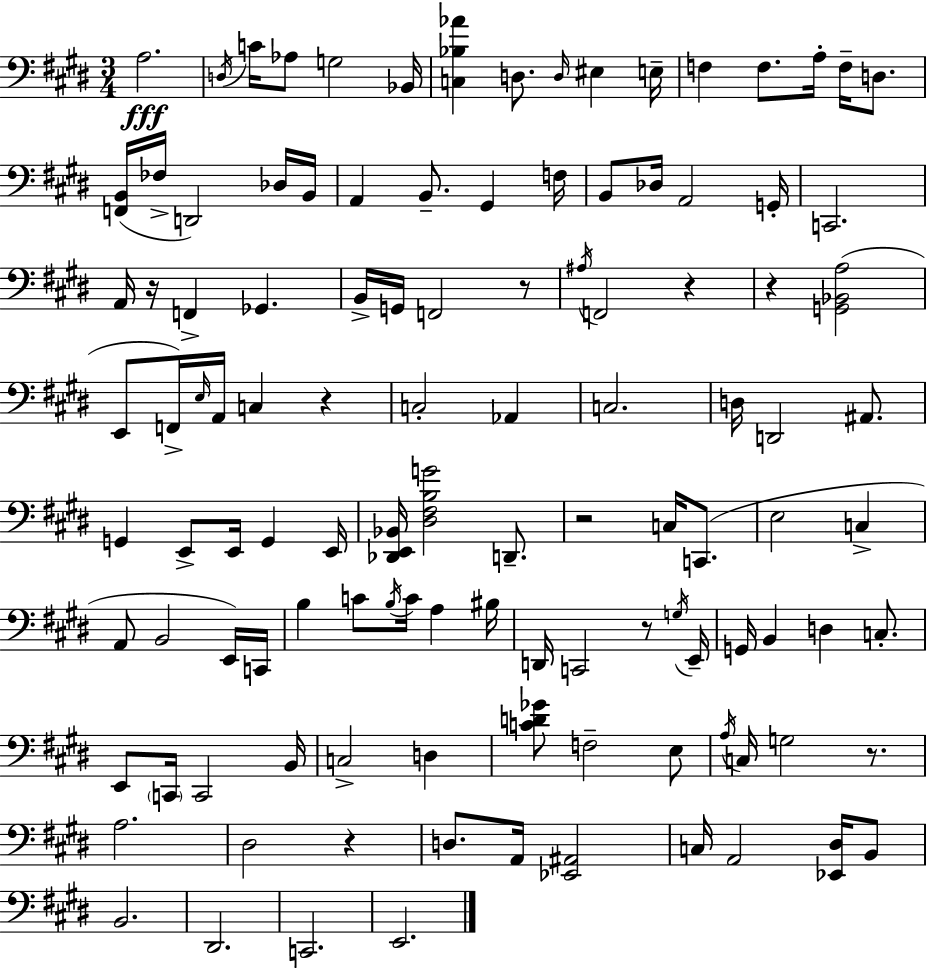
X:1
T:
M:3/4
L:1/8
K:E clef=bass
!fff!A,6 | {/=D,/2} =C/2 _A, =G,4 _B,,/2 | [=C,_B,_A]2 =D,3/2 {=D,/2} ^E,2 !tenuto!=E,/2 | =F,2 =F,3/2 .A,/2 !tenuto!=F,/2 =D,3/2 |
([=F,,B,,]/2 !accent!_F,/2 =D,,4) _D,/2 B,,/2 | A,,2 !tenuto!B,,3/2 G,,2 =F,/2 | B,, _D,/2 A,,4 .=G,,/2 | =C,,6 |
A,,/2 z/2 !accent!=F,,2 _G,,3 | !accent!B,,/2 =G,,/2 =F,,4 z | {/^A,/2} =F,,4 z2 | z2 ([=G,,_B,,A,]4 |
E,, !accent!=F,,/2) {E,/2} A,,/2 =C,2 z2 | .=C,4 _A,,2 | =C,6 | =D,/2 =D,,4 ^A,,3/2 |
=G,,2 !accent!E,, E,,/2 =G,,2 E,,/2 | [_D,,E,,_B,,]/2 [^D,F,=B,=G]4 !tenuto!=D,,3/2 | z4 =C,/2 (=C,,3/2 | E,4 !accent!=C,2 |
A,, B,,4 E,,/2) =C,,/2 | B,2 =C {/B,/2} =C/2 A,2 ^B,/2 | =D,,/2 =C,,4 z {/=G,/2} !tenuto!E,,/2 | =G,,/2 B,,2 =D,2 .=C,3/2 |
E,, =C,,/2 =C,,4 B,,/2 | !accent!=C,4 =D,2 | [=C=D_G] !tenuto!=F,4 E, | {/A,/2} =C,/2 =G,4 z3/2 |
A,6 | D,4 z2 | =D,3/2 A,,/2 [_E,,^A,,]4 | =C,/2 A,,4 [_E,,D,]/2 B,, |
B,,6 | D,,6 | =C,,6 | E,,6 |]